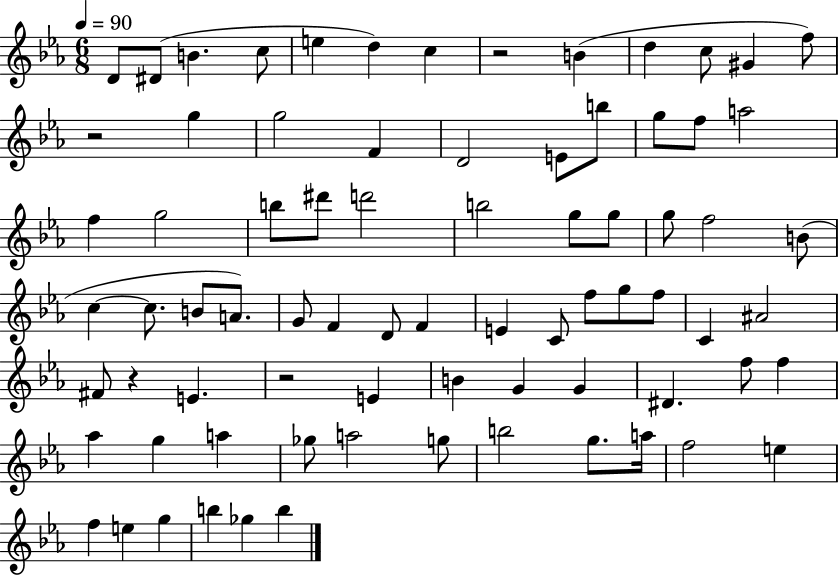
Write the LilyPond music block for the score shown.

{
  \clef treble
  \numericTimeSignature
  \time 6/8
  \key ees \major
  \tempo 4 = 90
  d'8 dis'8( b'4. c''8 | e''4 d''4) c''4 | r2 b'4( | d''4 c''8 gis'4 f''8) | \break r2 g''4 | g''2 f'4 | d'2 e'8 b''8 | g''8 f''8 a''2 | \break f''4 g''2 | b''8 dis'''8 d'''2 | b''2 g''8 g''8 | g''8 f''2 b'8( | \break c''4~ c''8. b'8 a'8.) | g'8 f'4 d'8 f'4 | e'4 c'8 f''8 g''8 f''8 | c'4 ais'2 | \break fis'8 r4 e'4. | r2 e'4 | b'4 g'4 g'4 | dis'4. f''8 f''4 | \break aes''4 g''4 a''4 | ges''8 a''2 g''8 | b''2 g''8. a''16 | f''2 e''4 | \break f''4 e''4 g''4 | b''4 ges''4 b''4 | \bar "|."
}